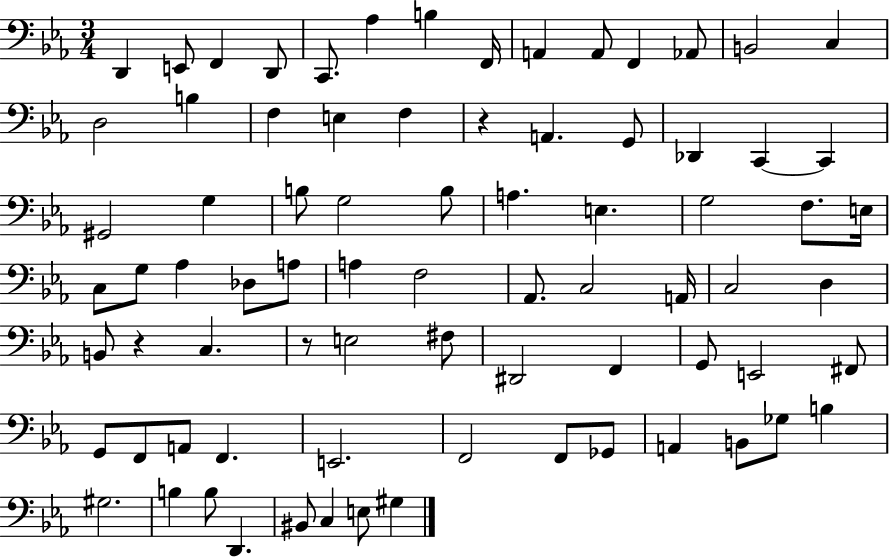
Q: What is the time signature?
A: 3/4